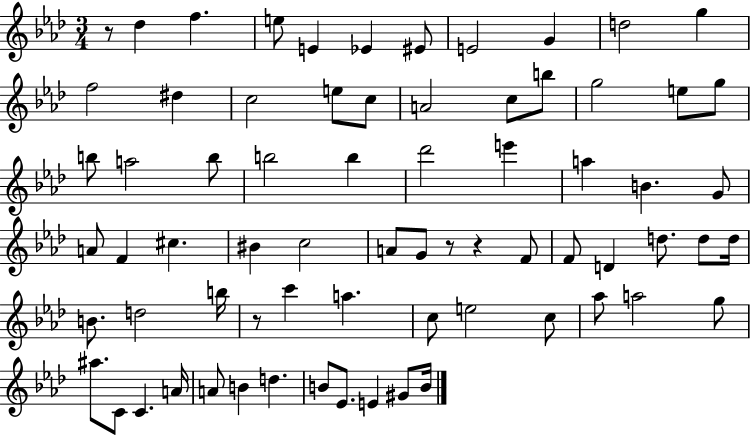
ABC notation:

X:1
T:
M:3/4
L:1/8
K:Ab
z d2 f3 | =e =E2 _E2 ^E | =E4 G2 | =d4 g2 |
f4 ^d2 | c4 =e c | =A4 c =b | g4 =e g |
=b =a4 =b | =b4 =b2 | d'4 =e'2 | =a2 =B3 G |
=A F2 ^c3 | ^B2 c4 | =A G z z2 F | F =D2 =d3/2 =d =d/2 |
=B3/2 =d4 =b/2 | z c'2 =a3 | c =e4 c | a =a4 g |
^a3/2 C C3 =A/2 | =A =B2 =d3 | =B E3/2 =E2 ^G =B/2 |]